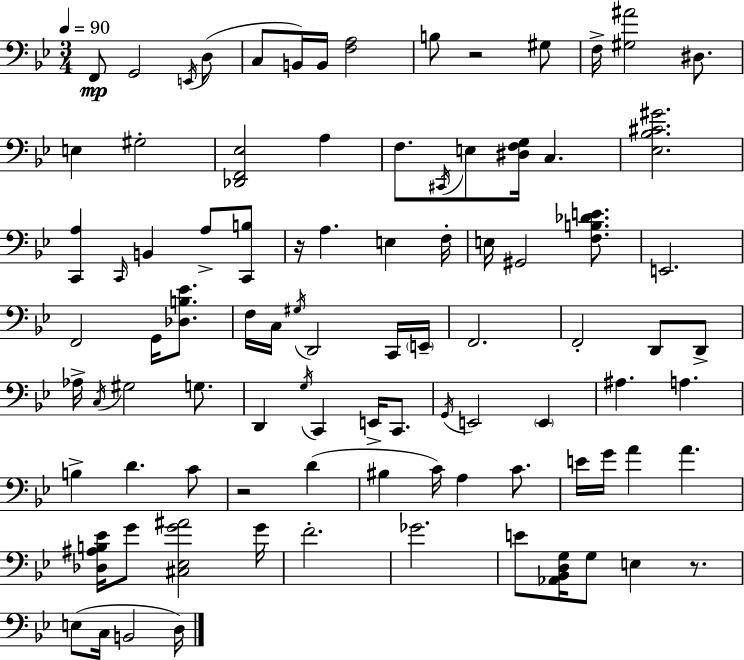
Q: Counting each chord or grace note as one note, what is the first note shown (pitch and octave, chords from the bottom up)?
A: F2